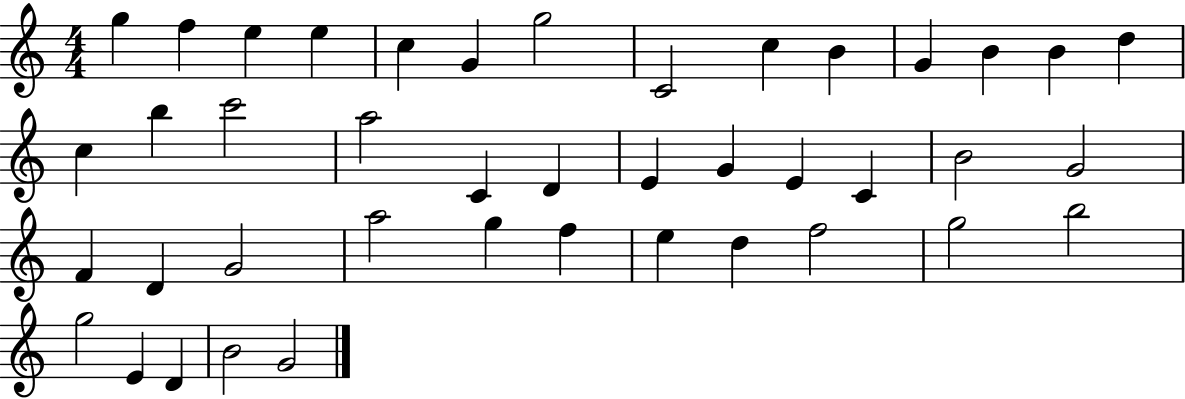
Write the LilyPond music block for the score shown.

{
  \clef treble
  \numericTimeSignature
  \time 4/4
  \key c \major
  g''4 f''4 e''4 e''4 | c''4 g'4 g''2 | c'2 c''4 b'4 | g'4 b'4 b'4 d''4 | \break c''4 b''4 c'''2 | a''2 c'4 d'4 | e'4 g'4 e'4 c'4 | b'2 g'2 | \break f'4 d'4 g'2 | a''2 g''4 f''4 | e''4 d''4 f''2 | g''2 b''2 | \break g''2 e'4 d'4 | b'2 g'2 | \bar "|."
}